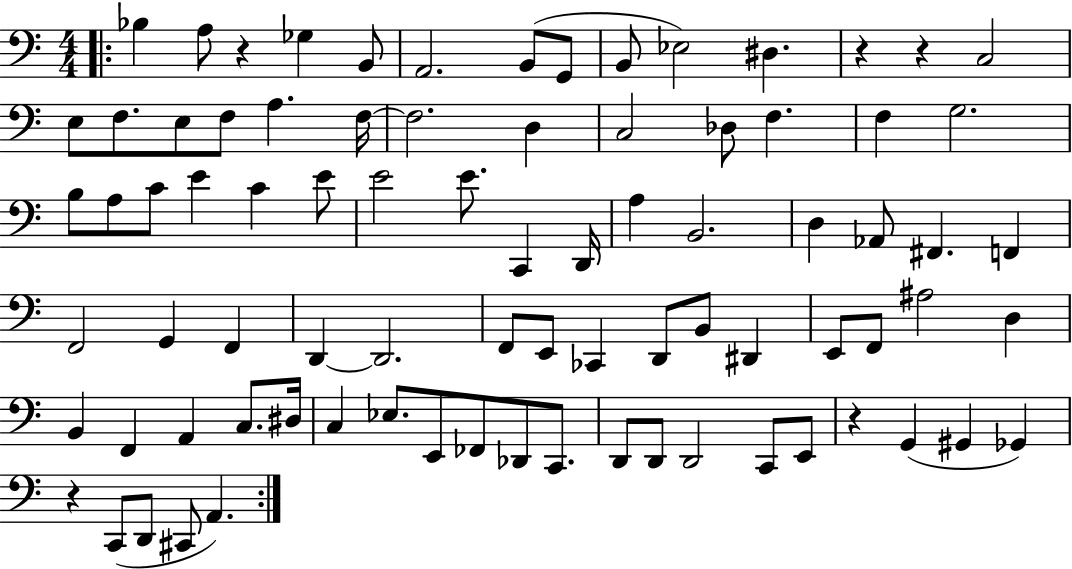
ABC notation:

X:1
T:
M:4/4
L:1/8
K:C clef=bass
|: _B,2 A, z2 _G,2 =B,, | A,,6 (B,, G,, | B,, _E,4) ^D,3 | z2 z2 C,4 |
E, F,3/2 E, F, A,3 F,/2- | F,6 D,2 | C,4 _D, F,3 | F,2 G,6 |
B, A, C E2 C2 E | E4 E3/2 C,,2 D,,/2 | A,2 B,,6 | D,2 _A,, ^F,,3 =F,,2 |
F,,4 G,,2 F,,2 | D,,2- D,,6 | F,, E,, _C,,2 D,, B,, ^D,,2 | E,, F,, ^A,4 D,2 |
B,,2 F,,2 A,,2 C,3/2 ^D,/2 | C,2 _E,3/2 =E,, _F,, _D,, C,,3/2 | D,, D,, D,,4 C,, E,, | z2 (G,,2 ^G,,2 _G,,2) |
z2 (C,, D,, ^C,, A,,3) :|